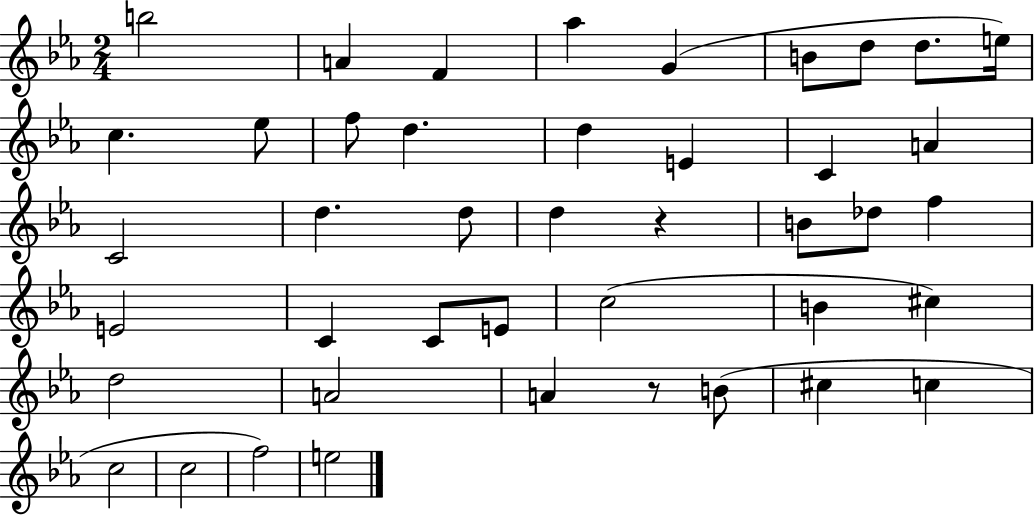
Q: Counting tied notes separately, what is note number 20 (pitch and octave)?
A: D5